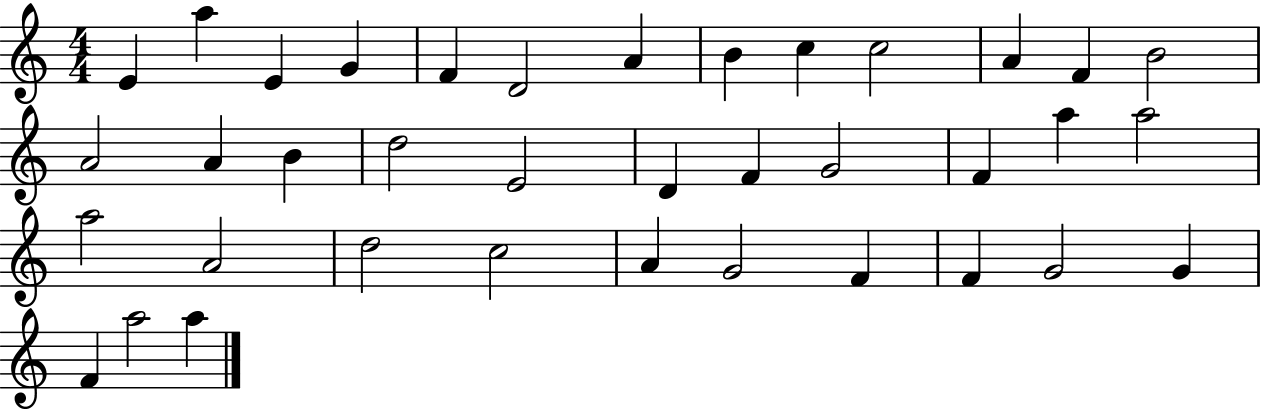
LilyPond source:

{
  \clef treble
  \numericTimeSignature
  \time 4/4
  \key c \major
  e'4 a''4 e'4 g'4 | f'4 d'2 a'4 | b'4 c''4 c''2 | a'4 f'4 b'2 | \break a'2 a'4 b'4 | d''2 e'2 | d'4 f'4 g'2 | f'4 a''4 a''2 | \break a''2 a'2 | d''2 c''2 | a'4 g'2 f'4 | f'4 g'2 g'4 | \break f'4 a''2 a''4 | \bar "|."
}